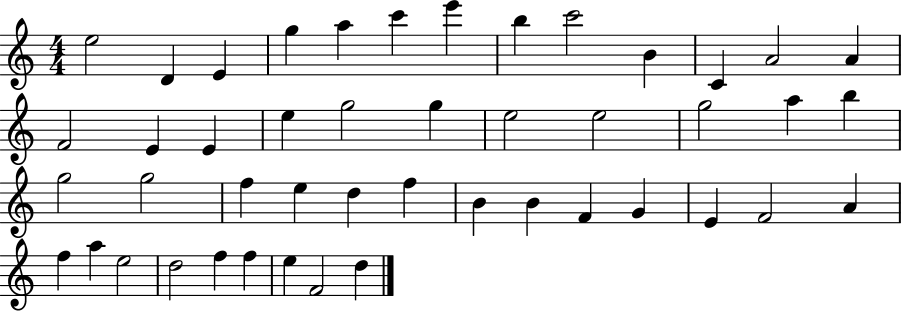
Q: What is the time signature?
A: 4/4